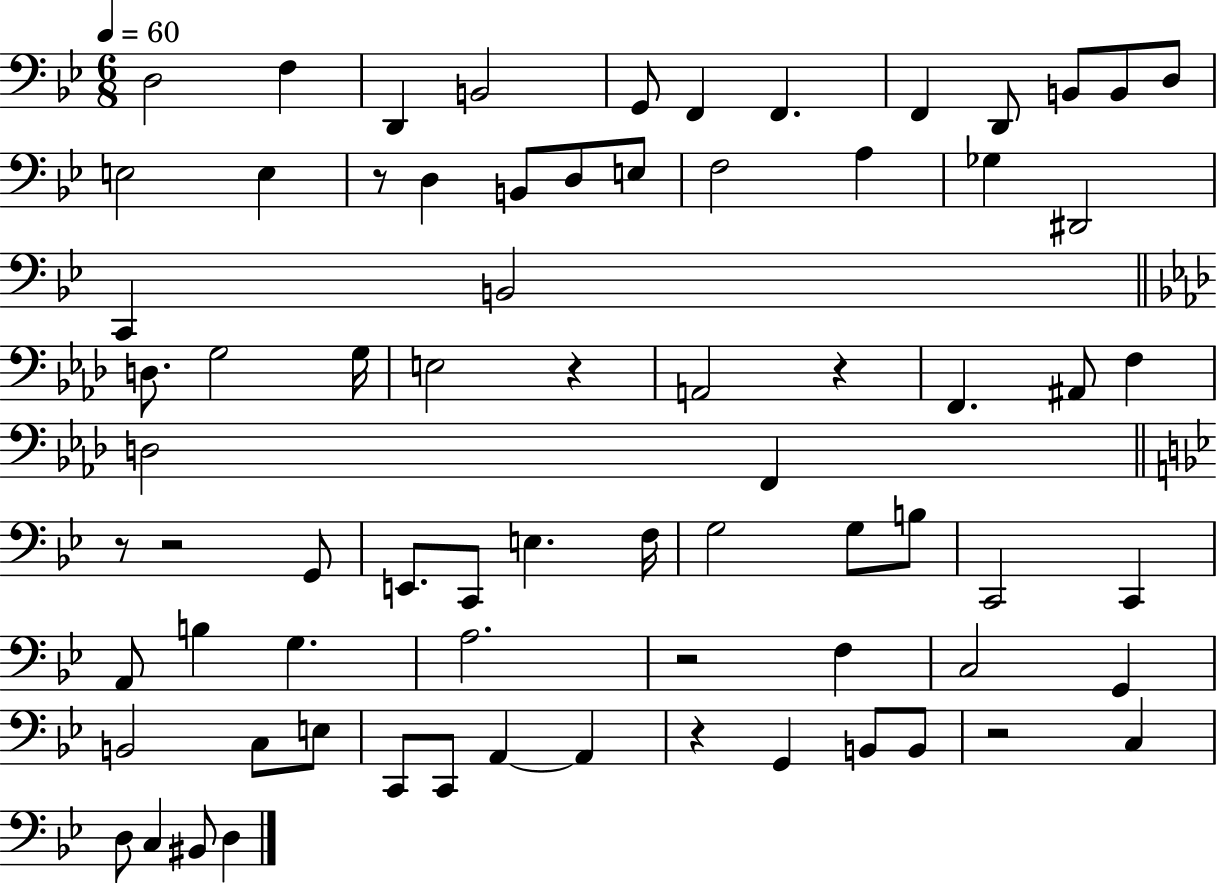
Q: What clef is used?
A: bass